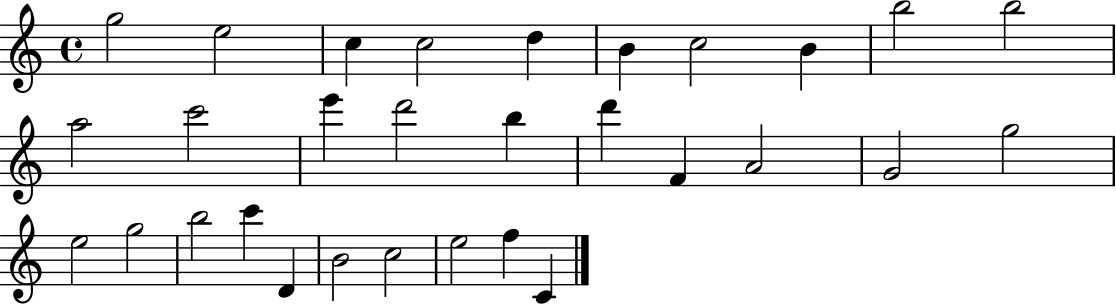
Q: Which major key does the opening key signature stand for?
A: C major